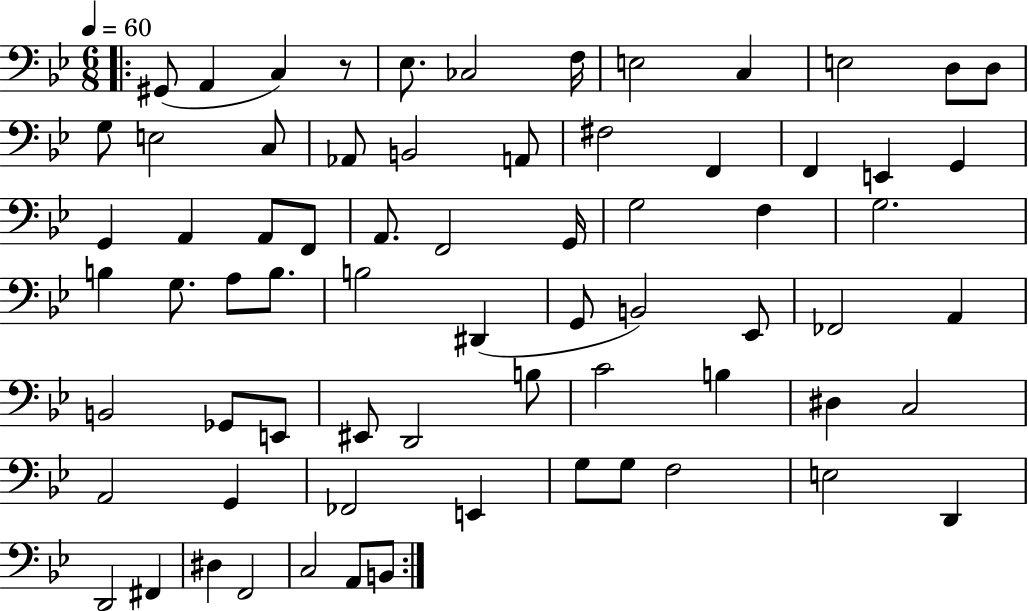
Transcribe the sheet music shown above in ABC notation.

X:1
T:
M:6/8
L:1/8
Q:1/4=60
K:Bb clef=bass
|: (^G,, A,,2 C,2) z | E,3/2 _C,4 F,/2 | =E,4 C,2 | =E,4 D, D, |
G, =E,4 C, | _A,, =B,,4 =A,, | ^F,4 =F,,2 | F,,2 =E,,2 G,,2 |
G,,2 A,,2 A,, F,, | A,,3/2 F,,4 G,,/2 | G,4 F,2 | G,6 |
=B,2 G,3/2 A, =B,3/2 | =B,4 (^D,,2 | G,, =B,,4) E,, | _F,,4 A,,2 |
=B,,4 _G,, =E,, | ^E,, D,,4 =B, | C4 =B,2 | ^D,2 C,4 |
A,,4 G,,2 | _F,,4 =E,,2 | G, G, F,4 | =E,4 D,,2 |
D,,4 ^F,,2 | ^D,2 F,,4 | C,4 A,, =B,, :|